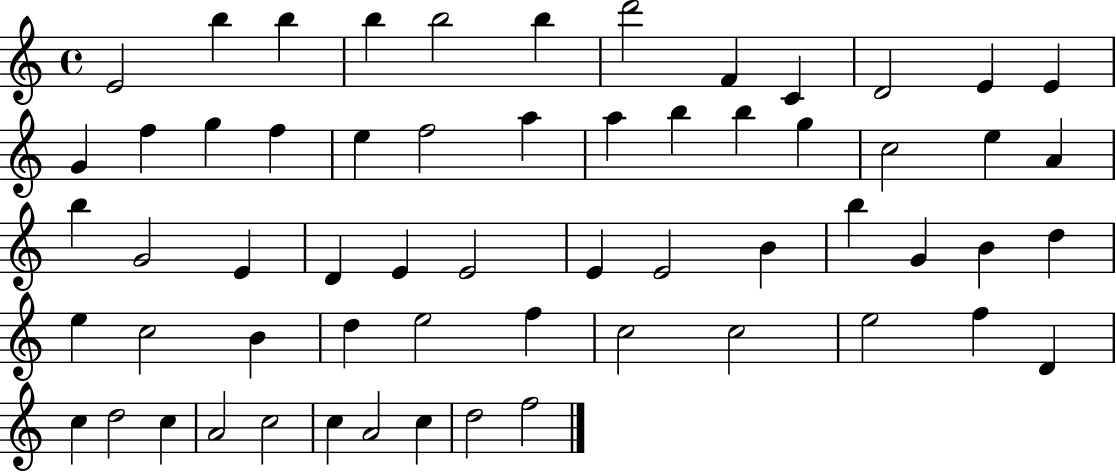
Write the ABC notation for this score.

X:1
T:
M:C
L:1/8
K:C
E4 b2 b2 | b2 b4 b2 | d'4 F2 C2 | D4 E2 E2 |
G2 f2 g2 f2 | e2 f4 a2 | a2 b2 b2 g2 | c4 e2 A2 |
b2 G4 E2 | D2 E2 E4 | E2 E4 B2 | b2 G2 B2 d2 |
e2 c4 B2 | d2 e4 f2 | c4 c4 | e4 f2 D2 |
c2 d4 c2 | A4 c4 | c2 A4 c2 | d4 f4 |]